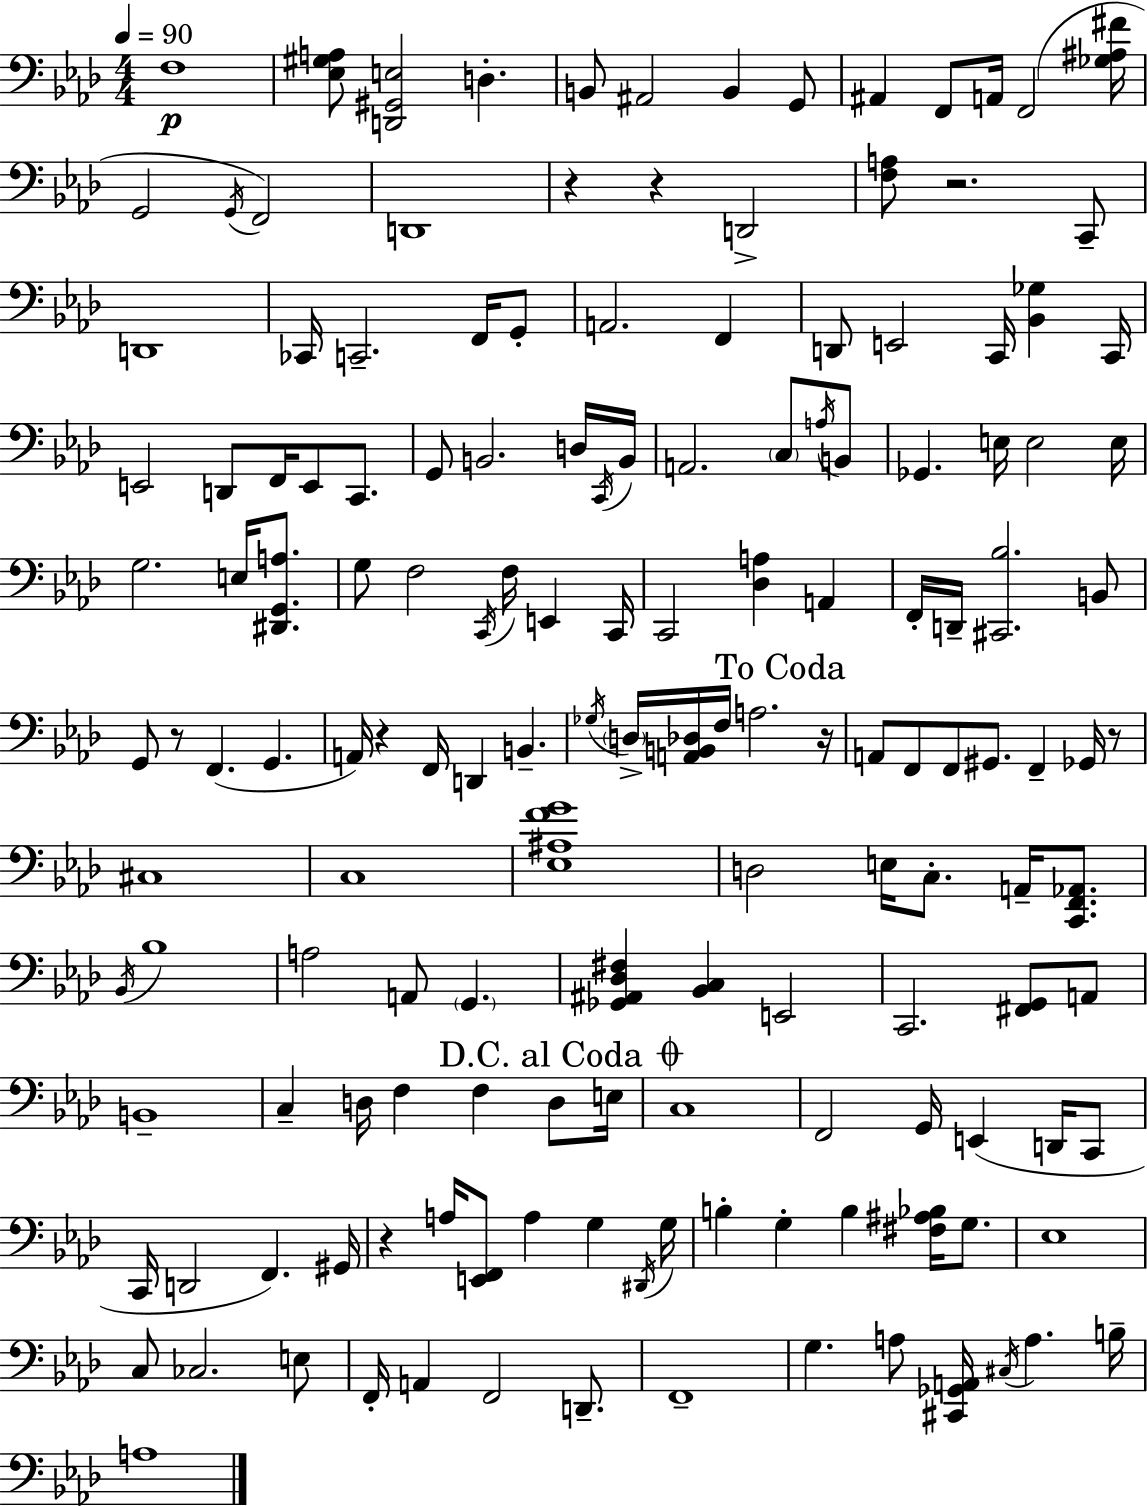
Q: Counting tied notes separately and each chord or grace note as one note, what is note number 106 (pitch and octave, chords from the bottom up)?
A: D3